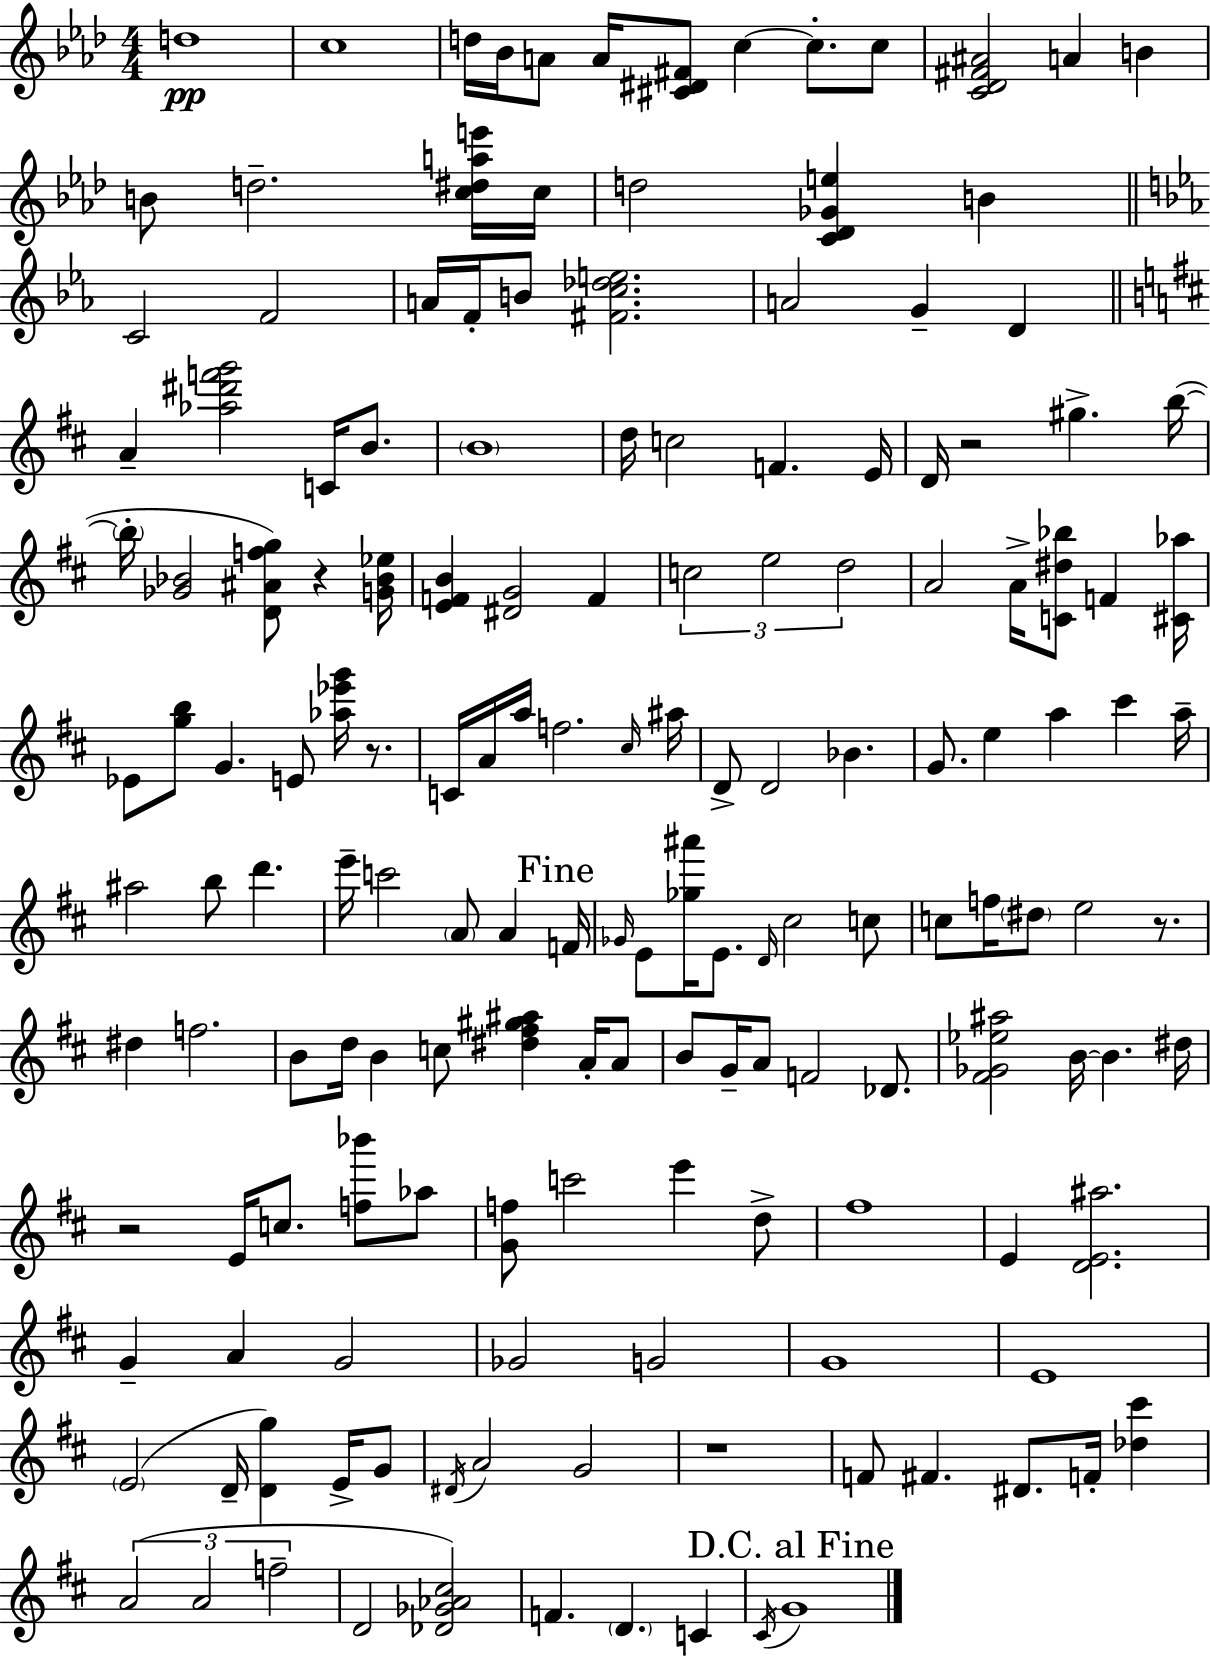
D5/w C5/w D5/s Bb4/s A4/e A4/s [C#4,D#4,F#4]/e C5/q C5/e. C5/e [C4,Db4,F#4,A#4]/h A4/q B4/q B4/e D5/h. [C5,D#5,A5,E6]/s C5/s D5/h [C4,Db4,Gb4,E5]/q B4/q C4/h F4/h A4/s F4/s B4/e [F#4,C5,Db5,E5]/h. A4/h G4/q D4/q A4/q [Ab5,D#6,F6,G6]/h C4/s B4/e. B4/w D5/s C5/h F4/q. E4/s D4/s R/h G#5/q. B5/s B5/s [Gb4,Bb4]/h [D4,A#4,F5,G5]/e R/q [G4,Bb4,Eb5]/s [E4,F4,B4]/q [D#4,G4]/h F4/q 3(C5/h E5/h D5/h) A4/h A4/s [C4,D#5,Bb5]/e F4/q [C#4,Ab5]/s Eb4/e [G5,B5]/e G4/q. E4/e [Ab5,Eb6,G6]/s R/e. C4/s A4/s A5/s F5/h. {C#5/s} A#5/s D4/e D4/h Bb4/q. G4/e. E5/q A5/q C#6/q A5/s A#5/h B5/e D6/q. E6/s C6/h A4/e A4/q F4/s {Gb4/s} E4/e [Gb5,A#6]/s E4/e. {D4/s} C#5/h C5/e C5/e F5/s D#5/e E5/h R/e. D#5/q F5/h. B4/e D5/s B4/q C5/e [D#5,F#5,G#5,A#5]/q A4/s A4/e B4/e G4/s A4/e F4/h Db4/e. [F#4,Gb4,Eb5,A#5]/h B4/s B4/q. D#5/s R/h E4/s C5/e. [F5,Bb6]/e Ab5/e [G4,F5]/e C6/h E6/q D5/e F#5/w E4/q [D4,E4,A#5]/h. G4/q A4/q G4/h Gb4/h G4/h G4/w E4/w E4/h D4/s [D4,G5]/q E4/s G4/e {D#4/s} A4/h G4/h R/w F4/e F#4/q. D#4/e. F4/s [Db5,C#6]/q 3(A4/h A4/h F5/h) D4/h [Db4,Gb4,Ab4,C#5]/h F4/q. D4/q. C4/q {C#4/s} G4/w